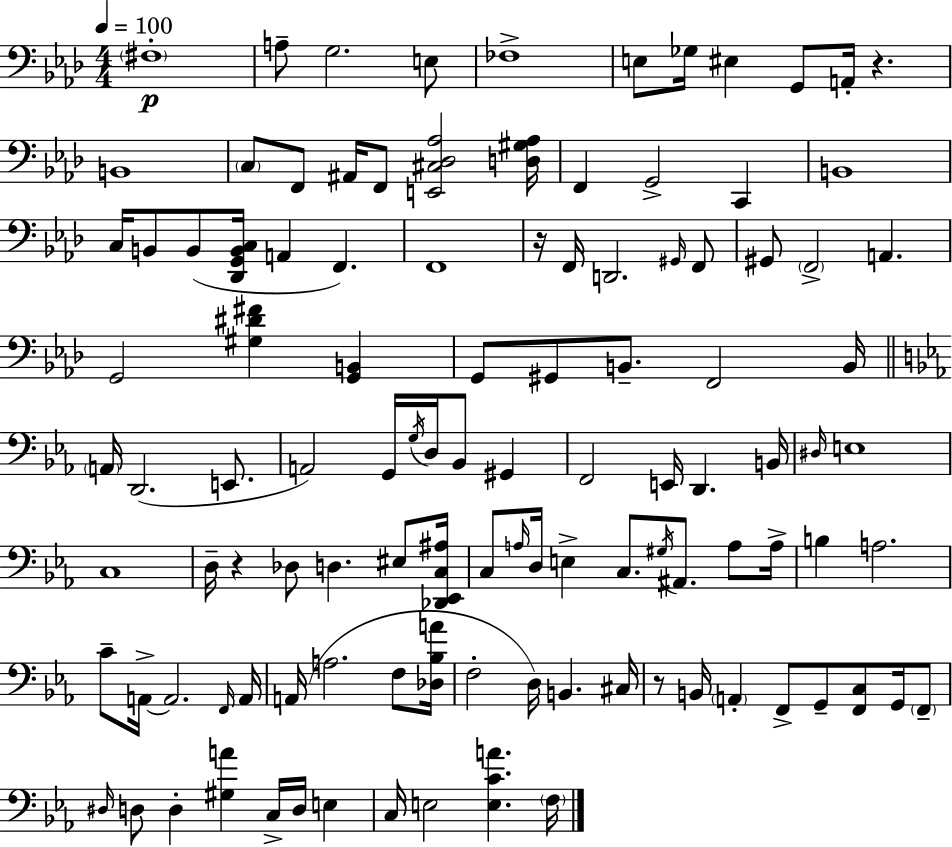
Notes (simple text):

F#3/w A3/e G3/h. E3/e Fb3/w E3/e Gb3/s E#3/q G2/e A2/s R/q. B2/w C3/e F2/e A#2/s F2/e [E2,C#3,Db3,Ab3]/h [D3,G#3,Ab3]/s F2/q G2/h C2/q B2/w C3/s B2/e B2/e [Db2,G2,B2,C3]/s A2/q F2/q. F2/w R/s F2/s D2/h. {G#2/s} F2/e G#2/e F2/h A2/q. G2/h [G#3,D#4,F#4]/q [G2,B2]/q G2/e G#2/e B2/e. F2/h B2/s A2/s D2/h. E2/e. A2/h G2/s {G3/s} D3/s Bb2/e G#2/q F2/h E2/s D2/q. B2/s {D#3/s} E3/w C3/w D3/s R/q Db3/e D3/q. E#3/e [Db2,Eb2,C3,A#3]/s C3/e {A3/s} D3/s E3/q C3/e. {G#3/s} A#2/e. A3/e A3/s B3/q A3/h. C4/e A2/s A2/h. {F2/s} A2/s A2/s A3/h. F3/e [Db3,Bb3,A4]/s F3/h D3/s B2/q. C#3/s R/e B2/s A2/q F2/e G2/e [F2,C3]/e G2/s F2/e {D#3/s} D3/e D3/q [G#3,A4]/q C3/s D3/s E3/q C3/s E3/h [E3,C4,A4]/q. F3/s